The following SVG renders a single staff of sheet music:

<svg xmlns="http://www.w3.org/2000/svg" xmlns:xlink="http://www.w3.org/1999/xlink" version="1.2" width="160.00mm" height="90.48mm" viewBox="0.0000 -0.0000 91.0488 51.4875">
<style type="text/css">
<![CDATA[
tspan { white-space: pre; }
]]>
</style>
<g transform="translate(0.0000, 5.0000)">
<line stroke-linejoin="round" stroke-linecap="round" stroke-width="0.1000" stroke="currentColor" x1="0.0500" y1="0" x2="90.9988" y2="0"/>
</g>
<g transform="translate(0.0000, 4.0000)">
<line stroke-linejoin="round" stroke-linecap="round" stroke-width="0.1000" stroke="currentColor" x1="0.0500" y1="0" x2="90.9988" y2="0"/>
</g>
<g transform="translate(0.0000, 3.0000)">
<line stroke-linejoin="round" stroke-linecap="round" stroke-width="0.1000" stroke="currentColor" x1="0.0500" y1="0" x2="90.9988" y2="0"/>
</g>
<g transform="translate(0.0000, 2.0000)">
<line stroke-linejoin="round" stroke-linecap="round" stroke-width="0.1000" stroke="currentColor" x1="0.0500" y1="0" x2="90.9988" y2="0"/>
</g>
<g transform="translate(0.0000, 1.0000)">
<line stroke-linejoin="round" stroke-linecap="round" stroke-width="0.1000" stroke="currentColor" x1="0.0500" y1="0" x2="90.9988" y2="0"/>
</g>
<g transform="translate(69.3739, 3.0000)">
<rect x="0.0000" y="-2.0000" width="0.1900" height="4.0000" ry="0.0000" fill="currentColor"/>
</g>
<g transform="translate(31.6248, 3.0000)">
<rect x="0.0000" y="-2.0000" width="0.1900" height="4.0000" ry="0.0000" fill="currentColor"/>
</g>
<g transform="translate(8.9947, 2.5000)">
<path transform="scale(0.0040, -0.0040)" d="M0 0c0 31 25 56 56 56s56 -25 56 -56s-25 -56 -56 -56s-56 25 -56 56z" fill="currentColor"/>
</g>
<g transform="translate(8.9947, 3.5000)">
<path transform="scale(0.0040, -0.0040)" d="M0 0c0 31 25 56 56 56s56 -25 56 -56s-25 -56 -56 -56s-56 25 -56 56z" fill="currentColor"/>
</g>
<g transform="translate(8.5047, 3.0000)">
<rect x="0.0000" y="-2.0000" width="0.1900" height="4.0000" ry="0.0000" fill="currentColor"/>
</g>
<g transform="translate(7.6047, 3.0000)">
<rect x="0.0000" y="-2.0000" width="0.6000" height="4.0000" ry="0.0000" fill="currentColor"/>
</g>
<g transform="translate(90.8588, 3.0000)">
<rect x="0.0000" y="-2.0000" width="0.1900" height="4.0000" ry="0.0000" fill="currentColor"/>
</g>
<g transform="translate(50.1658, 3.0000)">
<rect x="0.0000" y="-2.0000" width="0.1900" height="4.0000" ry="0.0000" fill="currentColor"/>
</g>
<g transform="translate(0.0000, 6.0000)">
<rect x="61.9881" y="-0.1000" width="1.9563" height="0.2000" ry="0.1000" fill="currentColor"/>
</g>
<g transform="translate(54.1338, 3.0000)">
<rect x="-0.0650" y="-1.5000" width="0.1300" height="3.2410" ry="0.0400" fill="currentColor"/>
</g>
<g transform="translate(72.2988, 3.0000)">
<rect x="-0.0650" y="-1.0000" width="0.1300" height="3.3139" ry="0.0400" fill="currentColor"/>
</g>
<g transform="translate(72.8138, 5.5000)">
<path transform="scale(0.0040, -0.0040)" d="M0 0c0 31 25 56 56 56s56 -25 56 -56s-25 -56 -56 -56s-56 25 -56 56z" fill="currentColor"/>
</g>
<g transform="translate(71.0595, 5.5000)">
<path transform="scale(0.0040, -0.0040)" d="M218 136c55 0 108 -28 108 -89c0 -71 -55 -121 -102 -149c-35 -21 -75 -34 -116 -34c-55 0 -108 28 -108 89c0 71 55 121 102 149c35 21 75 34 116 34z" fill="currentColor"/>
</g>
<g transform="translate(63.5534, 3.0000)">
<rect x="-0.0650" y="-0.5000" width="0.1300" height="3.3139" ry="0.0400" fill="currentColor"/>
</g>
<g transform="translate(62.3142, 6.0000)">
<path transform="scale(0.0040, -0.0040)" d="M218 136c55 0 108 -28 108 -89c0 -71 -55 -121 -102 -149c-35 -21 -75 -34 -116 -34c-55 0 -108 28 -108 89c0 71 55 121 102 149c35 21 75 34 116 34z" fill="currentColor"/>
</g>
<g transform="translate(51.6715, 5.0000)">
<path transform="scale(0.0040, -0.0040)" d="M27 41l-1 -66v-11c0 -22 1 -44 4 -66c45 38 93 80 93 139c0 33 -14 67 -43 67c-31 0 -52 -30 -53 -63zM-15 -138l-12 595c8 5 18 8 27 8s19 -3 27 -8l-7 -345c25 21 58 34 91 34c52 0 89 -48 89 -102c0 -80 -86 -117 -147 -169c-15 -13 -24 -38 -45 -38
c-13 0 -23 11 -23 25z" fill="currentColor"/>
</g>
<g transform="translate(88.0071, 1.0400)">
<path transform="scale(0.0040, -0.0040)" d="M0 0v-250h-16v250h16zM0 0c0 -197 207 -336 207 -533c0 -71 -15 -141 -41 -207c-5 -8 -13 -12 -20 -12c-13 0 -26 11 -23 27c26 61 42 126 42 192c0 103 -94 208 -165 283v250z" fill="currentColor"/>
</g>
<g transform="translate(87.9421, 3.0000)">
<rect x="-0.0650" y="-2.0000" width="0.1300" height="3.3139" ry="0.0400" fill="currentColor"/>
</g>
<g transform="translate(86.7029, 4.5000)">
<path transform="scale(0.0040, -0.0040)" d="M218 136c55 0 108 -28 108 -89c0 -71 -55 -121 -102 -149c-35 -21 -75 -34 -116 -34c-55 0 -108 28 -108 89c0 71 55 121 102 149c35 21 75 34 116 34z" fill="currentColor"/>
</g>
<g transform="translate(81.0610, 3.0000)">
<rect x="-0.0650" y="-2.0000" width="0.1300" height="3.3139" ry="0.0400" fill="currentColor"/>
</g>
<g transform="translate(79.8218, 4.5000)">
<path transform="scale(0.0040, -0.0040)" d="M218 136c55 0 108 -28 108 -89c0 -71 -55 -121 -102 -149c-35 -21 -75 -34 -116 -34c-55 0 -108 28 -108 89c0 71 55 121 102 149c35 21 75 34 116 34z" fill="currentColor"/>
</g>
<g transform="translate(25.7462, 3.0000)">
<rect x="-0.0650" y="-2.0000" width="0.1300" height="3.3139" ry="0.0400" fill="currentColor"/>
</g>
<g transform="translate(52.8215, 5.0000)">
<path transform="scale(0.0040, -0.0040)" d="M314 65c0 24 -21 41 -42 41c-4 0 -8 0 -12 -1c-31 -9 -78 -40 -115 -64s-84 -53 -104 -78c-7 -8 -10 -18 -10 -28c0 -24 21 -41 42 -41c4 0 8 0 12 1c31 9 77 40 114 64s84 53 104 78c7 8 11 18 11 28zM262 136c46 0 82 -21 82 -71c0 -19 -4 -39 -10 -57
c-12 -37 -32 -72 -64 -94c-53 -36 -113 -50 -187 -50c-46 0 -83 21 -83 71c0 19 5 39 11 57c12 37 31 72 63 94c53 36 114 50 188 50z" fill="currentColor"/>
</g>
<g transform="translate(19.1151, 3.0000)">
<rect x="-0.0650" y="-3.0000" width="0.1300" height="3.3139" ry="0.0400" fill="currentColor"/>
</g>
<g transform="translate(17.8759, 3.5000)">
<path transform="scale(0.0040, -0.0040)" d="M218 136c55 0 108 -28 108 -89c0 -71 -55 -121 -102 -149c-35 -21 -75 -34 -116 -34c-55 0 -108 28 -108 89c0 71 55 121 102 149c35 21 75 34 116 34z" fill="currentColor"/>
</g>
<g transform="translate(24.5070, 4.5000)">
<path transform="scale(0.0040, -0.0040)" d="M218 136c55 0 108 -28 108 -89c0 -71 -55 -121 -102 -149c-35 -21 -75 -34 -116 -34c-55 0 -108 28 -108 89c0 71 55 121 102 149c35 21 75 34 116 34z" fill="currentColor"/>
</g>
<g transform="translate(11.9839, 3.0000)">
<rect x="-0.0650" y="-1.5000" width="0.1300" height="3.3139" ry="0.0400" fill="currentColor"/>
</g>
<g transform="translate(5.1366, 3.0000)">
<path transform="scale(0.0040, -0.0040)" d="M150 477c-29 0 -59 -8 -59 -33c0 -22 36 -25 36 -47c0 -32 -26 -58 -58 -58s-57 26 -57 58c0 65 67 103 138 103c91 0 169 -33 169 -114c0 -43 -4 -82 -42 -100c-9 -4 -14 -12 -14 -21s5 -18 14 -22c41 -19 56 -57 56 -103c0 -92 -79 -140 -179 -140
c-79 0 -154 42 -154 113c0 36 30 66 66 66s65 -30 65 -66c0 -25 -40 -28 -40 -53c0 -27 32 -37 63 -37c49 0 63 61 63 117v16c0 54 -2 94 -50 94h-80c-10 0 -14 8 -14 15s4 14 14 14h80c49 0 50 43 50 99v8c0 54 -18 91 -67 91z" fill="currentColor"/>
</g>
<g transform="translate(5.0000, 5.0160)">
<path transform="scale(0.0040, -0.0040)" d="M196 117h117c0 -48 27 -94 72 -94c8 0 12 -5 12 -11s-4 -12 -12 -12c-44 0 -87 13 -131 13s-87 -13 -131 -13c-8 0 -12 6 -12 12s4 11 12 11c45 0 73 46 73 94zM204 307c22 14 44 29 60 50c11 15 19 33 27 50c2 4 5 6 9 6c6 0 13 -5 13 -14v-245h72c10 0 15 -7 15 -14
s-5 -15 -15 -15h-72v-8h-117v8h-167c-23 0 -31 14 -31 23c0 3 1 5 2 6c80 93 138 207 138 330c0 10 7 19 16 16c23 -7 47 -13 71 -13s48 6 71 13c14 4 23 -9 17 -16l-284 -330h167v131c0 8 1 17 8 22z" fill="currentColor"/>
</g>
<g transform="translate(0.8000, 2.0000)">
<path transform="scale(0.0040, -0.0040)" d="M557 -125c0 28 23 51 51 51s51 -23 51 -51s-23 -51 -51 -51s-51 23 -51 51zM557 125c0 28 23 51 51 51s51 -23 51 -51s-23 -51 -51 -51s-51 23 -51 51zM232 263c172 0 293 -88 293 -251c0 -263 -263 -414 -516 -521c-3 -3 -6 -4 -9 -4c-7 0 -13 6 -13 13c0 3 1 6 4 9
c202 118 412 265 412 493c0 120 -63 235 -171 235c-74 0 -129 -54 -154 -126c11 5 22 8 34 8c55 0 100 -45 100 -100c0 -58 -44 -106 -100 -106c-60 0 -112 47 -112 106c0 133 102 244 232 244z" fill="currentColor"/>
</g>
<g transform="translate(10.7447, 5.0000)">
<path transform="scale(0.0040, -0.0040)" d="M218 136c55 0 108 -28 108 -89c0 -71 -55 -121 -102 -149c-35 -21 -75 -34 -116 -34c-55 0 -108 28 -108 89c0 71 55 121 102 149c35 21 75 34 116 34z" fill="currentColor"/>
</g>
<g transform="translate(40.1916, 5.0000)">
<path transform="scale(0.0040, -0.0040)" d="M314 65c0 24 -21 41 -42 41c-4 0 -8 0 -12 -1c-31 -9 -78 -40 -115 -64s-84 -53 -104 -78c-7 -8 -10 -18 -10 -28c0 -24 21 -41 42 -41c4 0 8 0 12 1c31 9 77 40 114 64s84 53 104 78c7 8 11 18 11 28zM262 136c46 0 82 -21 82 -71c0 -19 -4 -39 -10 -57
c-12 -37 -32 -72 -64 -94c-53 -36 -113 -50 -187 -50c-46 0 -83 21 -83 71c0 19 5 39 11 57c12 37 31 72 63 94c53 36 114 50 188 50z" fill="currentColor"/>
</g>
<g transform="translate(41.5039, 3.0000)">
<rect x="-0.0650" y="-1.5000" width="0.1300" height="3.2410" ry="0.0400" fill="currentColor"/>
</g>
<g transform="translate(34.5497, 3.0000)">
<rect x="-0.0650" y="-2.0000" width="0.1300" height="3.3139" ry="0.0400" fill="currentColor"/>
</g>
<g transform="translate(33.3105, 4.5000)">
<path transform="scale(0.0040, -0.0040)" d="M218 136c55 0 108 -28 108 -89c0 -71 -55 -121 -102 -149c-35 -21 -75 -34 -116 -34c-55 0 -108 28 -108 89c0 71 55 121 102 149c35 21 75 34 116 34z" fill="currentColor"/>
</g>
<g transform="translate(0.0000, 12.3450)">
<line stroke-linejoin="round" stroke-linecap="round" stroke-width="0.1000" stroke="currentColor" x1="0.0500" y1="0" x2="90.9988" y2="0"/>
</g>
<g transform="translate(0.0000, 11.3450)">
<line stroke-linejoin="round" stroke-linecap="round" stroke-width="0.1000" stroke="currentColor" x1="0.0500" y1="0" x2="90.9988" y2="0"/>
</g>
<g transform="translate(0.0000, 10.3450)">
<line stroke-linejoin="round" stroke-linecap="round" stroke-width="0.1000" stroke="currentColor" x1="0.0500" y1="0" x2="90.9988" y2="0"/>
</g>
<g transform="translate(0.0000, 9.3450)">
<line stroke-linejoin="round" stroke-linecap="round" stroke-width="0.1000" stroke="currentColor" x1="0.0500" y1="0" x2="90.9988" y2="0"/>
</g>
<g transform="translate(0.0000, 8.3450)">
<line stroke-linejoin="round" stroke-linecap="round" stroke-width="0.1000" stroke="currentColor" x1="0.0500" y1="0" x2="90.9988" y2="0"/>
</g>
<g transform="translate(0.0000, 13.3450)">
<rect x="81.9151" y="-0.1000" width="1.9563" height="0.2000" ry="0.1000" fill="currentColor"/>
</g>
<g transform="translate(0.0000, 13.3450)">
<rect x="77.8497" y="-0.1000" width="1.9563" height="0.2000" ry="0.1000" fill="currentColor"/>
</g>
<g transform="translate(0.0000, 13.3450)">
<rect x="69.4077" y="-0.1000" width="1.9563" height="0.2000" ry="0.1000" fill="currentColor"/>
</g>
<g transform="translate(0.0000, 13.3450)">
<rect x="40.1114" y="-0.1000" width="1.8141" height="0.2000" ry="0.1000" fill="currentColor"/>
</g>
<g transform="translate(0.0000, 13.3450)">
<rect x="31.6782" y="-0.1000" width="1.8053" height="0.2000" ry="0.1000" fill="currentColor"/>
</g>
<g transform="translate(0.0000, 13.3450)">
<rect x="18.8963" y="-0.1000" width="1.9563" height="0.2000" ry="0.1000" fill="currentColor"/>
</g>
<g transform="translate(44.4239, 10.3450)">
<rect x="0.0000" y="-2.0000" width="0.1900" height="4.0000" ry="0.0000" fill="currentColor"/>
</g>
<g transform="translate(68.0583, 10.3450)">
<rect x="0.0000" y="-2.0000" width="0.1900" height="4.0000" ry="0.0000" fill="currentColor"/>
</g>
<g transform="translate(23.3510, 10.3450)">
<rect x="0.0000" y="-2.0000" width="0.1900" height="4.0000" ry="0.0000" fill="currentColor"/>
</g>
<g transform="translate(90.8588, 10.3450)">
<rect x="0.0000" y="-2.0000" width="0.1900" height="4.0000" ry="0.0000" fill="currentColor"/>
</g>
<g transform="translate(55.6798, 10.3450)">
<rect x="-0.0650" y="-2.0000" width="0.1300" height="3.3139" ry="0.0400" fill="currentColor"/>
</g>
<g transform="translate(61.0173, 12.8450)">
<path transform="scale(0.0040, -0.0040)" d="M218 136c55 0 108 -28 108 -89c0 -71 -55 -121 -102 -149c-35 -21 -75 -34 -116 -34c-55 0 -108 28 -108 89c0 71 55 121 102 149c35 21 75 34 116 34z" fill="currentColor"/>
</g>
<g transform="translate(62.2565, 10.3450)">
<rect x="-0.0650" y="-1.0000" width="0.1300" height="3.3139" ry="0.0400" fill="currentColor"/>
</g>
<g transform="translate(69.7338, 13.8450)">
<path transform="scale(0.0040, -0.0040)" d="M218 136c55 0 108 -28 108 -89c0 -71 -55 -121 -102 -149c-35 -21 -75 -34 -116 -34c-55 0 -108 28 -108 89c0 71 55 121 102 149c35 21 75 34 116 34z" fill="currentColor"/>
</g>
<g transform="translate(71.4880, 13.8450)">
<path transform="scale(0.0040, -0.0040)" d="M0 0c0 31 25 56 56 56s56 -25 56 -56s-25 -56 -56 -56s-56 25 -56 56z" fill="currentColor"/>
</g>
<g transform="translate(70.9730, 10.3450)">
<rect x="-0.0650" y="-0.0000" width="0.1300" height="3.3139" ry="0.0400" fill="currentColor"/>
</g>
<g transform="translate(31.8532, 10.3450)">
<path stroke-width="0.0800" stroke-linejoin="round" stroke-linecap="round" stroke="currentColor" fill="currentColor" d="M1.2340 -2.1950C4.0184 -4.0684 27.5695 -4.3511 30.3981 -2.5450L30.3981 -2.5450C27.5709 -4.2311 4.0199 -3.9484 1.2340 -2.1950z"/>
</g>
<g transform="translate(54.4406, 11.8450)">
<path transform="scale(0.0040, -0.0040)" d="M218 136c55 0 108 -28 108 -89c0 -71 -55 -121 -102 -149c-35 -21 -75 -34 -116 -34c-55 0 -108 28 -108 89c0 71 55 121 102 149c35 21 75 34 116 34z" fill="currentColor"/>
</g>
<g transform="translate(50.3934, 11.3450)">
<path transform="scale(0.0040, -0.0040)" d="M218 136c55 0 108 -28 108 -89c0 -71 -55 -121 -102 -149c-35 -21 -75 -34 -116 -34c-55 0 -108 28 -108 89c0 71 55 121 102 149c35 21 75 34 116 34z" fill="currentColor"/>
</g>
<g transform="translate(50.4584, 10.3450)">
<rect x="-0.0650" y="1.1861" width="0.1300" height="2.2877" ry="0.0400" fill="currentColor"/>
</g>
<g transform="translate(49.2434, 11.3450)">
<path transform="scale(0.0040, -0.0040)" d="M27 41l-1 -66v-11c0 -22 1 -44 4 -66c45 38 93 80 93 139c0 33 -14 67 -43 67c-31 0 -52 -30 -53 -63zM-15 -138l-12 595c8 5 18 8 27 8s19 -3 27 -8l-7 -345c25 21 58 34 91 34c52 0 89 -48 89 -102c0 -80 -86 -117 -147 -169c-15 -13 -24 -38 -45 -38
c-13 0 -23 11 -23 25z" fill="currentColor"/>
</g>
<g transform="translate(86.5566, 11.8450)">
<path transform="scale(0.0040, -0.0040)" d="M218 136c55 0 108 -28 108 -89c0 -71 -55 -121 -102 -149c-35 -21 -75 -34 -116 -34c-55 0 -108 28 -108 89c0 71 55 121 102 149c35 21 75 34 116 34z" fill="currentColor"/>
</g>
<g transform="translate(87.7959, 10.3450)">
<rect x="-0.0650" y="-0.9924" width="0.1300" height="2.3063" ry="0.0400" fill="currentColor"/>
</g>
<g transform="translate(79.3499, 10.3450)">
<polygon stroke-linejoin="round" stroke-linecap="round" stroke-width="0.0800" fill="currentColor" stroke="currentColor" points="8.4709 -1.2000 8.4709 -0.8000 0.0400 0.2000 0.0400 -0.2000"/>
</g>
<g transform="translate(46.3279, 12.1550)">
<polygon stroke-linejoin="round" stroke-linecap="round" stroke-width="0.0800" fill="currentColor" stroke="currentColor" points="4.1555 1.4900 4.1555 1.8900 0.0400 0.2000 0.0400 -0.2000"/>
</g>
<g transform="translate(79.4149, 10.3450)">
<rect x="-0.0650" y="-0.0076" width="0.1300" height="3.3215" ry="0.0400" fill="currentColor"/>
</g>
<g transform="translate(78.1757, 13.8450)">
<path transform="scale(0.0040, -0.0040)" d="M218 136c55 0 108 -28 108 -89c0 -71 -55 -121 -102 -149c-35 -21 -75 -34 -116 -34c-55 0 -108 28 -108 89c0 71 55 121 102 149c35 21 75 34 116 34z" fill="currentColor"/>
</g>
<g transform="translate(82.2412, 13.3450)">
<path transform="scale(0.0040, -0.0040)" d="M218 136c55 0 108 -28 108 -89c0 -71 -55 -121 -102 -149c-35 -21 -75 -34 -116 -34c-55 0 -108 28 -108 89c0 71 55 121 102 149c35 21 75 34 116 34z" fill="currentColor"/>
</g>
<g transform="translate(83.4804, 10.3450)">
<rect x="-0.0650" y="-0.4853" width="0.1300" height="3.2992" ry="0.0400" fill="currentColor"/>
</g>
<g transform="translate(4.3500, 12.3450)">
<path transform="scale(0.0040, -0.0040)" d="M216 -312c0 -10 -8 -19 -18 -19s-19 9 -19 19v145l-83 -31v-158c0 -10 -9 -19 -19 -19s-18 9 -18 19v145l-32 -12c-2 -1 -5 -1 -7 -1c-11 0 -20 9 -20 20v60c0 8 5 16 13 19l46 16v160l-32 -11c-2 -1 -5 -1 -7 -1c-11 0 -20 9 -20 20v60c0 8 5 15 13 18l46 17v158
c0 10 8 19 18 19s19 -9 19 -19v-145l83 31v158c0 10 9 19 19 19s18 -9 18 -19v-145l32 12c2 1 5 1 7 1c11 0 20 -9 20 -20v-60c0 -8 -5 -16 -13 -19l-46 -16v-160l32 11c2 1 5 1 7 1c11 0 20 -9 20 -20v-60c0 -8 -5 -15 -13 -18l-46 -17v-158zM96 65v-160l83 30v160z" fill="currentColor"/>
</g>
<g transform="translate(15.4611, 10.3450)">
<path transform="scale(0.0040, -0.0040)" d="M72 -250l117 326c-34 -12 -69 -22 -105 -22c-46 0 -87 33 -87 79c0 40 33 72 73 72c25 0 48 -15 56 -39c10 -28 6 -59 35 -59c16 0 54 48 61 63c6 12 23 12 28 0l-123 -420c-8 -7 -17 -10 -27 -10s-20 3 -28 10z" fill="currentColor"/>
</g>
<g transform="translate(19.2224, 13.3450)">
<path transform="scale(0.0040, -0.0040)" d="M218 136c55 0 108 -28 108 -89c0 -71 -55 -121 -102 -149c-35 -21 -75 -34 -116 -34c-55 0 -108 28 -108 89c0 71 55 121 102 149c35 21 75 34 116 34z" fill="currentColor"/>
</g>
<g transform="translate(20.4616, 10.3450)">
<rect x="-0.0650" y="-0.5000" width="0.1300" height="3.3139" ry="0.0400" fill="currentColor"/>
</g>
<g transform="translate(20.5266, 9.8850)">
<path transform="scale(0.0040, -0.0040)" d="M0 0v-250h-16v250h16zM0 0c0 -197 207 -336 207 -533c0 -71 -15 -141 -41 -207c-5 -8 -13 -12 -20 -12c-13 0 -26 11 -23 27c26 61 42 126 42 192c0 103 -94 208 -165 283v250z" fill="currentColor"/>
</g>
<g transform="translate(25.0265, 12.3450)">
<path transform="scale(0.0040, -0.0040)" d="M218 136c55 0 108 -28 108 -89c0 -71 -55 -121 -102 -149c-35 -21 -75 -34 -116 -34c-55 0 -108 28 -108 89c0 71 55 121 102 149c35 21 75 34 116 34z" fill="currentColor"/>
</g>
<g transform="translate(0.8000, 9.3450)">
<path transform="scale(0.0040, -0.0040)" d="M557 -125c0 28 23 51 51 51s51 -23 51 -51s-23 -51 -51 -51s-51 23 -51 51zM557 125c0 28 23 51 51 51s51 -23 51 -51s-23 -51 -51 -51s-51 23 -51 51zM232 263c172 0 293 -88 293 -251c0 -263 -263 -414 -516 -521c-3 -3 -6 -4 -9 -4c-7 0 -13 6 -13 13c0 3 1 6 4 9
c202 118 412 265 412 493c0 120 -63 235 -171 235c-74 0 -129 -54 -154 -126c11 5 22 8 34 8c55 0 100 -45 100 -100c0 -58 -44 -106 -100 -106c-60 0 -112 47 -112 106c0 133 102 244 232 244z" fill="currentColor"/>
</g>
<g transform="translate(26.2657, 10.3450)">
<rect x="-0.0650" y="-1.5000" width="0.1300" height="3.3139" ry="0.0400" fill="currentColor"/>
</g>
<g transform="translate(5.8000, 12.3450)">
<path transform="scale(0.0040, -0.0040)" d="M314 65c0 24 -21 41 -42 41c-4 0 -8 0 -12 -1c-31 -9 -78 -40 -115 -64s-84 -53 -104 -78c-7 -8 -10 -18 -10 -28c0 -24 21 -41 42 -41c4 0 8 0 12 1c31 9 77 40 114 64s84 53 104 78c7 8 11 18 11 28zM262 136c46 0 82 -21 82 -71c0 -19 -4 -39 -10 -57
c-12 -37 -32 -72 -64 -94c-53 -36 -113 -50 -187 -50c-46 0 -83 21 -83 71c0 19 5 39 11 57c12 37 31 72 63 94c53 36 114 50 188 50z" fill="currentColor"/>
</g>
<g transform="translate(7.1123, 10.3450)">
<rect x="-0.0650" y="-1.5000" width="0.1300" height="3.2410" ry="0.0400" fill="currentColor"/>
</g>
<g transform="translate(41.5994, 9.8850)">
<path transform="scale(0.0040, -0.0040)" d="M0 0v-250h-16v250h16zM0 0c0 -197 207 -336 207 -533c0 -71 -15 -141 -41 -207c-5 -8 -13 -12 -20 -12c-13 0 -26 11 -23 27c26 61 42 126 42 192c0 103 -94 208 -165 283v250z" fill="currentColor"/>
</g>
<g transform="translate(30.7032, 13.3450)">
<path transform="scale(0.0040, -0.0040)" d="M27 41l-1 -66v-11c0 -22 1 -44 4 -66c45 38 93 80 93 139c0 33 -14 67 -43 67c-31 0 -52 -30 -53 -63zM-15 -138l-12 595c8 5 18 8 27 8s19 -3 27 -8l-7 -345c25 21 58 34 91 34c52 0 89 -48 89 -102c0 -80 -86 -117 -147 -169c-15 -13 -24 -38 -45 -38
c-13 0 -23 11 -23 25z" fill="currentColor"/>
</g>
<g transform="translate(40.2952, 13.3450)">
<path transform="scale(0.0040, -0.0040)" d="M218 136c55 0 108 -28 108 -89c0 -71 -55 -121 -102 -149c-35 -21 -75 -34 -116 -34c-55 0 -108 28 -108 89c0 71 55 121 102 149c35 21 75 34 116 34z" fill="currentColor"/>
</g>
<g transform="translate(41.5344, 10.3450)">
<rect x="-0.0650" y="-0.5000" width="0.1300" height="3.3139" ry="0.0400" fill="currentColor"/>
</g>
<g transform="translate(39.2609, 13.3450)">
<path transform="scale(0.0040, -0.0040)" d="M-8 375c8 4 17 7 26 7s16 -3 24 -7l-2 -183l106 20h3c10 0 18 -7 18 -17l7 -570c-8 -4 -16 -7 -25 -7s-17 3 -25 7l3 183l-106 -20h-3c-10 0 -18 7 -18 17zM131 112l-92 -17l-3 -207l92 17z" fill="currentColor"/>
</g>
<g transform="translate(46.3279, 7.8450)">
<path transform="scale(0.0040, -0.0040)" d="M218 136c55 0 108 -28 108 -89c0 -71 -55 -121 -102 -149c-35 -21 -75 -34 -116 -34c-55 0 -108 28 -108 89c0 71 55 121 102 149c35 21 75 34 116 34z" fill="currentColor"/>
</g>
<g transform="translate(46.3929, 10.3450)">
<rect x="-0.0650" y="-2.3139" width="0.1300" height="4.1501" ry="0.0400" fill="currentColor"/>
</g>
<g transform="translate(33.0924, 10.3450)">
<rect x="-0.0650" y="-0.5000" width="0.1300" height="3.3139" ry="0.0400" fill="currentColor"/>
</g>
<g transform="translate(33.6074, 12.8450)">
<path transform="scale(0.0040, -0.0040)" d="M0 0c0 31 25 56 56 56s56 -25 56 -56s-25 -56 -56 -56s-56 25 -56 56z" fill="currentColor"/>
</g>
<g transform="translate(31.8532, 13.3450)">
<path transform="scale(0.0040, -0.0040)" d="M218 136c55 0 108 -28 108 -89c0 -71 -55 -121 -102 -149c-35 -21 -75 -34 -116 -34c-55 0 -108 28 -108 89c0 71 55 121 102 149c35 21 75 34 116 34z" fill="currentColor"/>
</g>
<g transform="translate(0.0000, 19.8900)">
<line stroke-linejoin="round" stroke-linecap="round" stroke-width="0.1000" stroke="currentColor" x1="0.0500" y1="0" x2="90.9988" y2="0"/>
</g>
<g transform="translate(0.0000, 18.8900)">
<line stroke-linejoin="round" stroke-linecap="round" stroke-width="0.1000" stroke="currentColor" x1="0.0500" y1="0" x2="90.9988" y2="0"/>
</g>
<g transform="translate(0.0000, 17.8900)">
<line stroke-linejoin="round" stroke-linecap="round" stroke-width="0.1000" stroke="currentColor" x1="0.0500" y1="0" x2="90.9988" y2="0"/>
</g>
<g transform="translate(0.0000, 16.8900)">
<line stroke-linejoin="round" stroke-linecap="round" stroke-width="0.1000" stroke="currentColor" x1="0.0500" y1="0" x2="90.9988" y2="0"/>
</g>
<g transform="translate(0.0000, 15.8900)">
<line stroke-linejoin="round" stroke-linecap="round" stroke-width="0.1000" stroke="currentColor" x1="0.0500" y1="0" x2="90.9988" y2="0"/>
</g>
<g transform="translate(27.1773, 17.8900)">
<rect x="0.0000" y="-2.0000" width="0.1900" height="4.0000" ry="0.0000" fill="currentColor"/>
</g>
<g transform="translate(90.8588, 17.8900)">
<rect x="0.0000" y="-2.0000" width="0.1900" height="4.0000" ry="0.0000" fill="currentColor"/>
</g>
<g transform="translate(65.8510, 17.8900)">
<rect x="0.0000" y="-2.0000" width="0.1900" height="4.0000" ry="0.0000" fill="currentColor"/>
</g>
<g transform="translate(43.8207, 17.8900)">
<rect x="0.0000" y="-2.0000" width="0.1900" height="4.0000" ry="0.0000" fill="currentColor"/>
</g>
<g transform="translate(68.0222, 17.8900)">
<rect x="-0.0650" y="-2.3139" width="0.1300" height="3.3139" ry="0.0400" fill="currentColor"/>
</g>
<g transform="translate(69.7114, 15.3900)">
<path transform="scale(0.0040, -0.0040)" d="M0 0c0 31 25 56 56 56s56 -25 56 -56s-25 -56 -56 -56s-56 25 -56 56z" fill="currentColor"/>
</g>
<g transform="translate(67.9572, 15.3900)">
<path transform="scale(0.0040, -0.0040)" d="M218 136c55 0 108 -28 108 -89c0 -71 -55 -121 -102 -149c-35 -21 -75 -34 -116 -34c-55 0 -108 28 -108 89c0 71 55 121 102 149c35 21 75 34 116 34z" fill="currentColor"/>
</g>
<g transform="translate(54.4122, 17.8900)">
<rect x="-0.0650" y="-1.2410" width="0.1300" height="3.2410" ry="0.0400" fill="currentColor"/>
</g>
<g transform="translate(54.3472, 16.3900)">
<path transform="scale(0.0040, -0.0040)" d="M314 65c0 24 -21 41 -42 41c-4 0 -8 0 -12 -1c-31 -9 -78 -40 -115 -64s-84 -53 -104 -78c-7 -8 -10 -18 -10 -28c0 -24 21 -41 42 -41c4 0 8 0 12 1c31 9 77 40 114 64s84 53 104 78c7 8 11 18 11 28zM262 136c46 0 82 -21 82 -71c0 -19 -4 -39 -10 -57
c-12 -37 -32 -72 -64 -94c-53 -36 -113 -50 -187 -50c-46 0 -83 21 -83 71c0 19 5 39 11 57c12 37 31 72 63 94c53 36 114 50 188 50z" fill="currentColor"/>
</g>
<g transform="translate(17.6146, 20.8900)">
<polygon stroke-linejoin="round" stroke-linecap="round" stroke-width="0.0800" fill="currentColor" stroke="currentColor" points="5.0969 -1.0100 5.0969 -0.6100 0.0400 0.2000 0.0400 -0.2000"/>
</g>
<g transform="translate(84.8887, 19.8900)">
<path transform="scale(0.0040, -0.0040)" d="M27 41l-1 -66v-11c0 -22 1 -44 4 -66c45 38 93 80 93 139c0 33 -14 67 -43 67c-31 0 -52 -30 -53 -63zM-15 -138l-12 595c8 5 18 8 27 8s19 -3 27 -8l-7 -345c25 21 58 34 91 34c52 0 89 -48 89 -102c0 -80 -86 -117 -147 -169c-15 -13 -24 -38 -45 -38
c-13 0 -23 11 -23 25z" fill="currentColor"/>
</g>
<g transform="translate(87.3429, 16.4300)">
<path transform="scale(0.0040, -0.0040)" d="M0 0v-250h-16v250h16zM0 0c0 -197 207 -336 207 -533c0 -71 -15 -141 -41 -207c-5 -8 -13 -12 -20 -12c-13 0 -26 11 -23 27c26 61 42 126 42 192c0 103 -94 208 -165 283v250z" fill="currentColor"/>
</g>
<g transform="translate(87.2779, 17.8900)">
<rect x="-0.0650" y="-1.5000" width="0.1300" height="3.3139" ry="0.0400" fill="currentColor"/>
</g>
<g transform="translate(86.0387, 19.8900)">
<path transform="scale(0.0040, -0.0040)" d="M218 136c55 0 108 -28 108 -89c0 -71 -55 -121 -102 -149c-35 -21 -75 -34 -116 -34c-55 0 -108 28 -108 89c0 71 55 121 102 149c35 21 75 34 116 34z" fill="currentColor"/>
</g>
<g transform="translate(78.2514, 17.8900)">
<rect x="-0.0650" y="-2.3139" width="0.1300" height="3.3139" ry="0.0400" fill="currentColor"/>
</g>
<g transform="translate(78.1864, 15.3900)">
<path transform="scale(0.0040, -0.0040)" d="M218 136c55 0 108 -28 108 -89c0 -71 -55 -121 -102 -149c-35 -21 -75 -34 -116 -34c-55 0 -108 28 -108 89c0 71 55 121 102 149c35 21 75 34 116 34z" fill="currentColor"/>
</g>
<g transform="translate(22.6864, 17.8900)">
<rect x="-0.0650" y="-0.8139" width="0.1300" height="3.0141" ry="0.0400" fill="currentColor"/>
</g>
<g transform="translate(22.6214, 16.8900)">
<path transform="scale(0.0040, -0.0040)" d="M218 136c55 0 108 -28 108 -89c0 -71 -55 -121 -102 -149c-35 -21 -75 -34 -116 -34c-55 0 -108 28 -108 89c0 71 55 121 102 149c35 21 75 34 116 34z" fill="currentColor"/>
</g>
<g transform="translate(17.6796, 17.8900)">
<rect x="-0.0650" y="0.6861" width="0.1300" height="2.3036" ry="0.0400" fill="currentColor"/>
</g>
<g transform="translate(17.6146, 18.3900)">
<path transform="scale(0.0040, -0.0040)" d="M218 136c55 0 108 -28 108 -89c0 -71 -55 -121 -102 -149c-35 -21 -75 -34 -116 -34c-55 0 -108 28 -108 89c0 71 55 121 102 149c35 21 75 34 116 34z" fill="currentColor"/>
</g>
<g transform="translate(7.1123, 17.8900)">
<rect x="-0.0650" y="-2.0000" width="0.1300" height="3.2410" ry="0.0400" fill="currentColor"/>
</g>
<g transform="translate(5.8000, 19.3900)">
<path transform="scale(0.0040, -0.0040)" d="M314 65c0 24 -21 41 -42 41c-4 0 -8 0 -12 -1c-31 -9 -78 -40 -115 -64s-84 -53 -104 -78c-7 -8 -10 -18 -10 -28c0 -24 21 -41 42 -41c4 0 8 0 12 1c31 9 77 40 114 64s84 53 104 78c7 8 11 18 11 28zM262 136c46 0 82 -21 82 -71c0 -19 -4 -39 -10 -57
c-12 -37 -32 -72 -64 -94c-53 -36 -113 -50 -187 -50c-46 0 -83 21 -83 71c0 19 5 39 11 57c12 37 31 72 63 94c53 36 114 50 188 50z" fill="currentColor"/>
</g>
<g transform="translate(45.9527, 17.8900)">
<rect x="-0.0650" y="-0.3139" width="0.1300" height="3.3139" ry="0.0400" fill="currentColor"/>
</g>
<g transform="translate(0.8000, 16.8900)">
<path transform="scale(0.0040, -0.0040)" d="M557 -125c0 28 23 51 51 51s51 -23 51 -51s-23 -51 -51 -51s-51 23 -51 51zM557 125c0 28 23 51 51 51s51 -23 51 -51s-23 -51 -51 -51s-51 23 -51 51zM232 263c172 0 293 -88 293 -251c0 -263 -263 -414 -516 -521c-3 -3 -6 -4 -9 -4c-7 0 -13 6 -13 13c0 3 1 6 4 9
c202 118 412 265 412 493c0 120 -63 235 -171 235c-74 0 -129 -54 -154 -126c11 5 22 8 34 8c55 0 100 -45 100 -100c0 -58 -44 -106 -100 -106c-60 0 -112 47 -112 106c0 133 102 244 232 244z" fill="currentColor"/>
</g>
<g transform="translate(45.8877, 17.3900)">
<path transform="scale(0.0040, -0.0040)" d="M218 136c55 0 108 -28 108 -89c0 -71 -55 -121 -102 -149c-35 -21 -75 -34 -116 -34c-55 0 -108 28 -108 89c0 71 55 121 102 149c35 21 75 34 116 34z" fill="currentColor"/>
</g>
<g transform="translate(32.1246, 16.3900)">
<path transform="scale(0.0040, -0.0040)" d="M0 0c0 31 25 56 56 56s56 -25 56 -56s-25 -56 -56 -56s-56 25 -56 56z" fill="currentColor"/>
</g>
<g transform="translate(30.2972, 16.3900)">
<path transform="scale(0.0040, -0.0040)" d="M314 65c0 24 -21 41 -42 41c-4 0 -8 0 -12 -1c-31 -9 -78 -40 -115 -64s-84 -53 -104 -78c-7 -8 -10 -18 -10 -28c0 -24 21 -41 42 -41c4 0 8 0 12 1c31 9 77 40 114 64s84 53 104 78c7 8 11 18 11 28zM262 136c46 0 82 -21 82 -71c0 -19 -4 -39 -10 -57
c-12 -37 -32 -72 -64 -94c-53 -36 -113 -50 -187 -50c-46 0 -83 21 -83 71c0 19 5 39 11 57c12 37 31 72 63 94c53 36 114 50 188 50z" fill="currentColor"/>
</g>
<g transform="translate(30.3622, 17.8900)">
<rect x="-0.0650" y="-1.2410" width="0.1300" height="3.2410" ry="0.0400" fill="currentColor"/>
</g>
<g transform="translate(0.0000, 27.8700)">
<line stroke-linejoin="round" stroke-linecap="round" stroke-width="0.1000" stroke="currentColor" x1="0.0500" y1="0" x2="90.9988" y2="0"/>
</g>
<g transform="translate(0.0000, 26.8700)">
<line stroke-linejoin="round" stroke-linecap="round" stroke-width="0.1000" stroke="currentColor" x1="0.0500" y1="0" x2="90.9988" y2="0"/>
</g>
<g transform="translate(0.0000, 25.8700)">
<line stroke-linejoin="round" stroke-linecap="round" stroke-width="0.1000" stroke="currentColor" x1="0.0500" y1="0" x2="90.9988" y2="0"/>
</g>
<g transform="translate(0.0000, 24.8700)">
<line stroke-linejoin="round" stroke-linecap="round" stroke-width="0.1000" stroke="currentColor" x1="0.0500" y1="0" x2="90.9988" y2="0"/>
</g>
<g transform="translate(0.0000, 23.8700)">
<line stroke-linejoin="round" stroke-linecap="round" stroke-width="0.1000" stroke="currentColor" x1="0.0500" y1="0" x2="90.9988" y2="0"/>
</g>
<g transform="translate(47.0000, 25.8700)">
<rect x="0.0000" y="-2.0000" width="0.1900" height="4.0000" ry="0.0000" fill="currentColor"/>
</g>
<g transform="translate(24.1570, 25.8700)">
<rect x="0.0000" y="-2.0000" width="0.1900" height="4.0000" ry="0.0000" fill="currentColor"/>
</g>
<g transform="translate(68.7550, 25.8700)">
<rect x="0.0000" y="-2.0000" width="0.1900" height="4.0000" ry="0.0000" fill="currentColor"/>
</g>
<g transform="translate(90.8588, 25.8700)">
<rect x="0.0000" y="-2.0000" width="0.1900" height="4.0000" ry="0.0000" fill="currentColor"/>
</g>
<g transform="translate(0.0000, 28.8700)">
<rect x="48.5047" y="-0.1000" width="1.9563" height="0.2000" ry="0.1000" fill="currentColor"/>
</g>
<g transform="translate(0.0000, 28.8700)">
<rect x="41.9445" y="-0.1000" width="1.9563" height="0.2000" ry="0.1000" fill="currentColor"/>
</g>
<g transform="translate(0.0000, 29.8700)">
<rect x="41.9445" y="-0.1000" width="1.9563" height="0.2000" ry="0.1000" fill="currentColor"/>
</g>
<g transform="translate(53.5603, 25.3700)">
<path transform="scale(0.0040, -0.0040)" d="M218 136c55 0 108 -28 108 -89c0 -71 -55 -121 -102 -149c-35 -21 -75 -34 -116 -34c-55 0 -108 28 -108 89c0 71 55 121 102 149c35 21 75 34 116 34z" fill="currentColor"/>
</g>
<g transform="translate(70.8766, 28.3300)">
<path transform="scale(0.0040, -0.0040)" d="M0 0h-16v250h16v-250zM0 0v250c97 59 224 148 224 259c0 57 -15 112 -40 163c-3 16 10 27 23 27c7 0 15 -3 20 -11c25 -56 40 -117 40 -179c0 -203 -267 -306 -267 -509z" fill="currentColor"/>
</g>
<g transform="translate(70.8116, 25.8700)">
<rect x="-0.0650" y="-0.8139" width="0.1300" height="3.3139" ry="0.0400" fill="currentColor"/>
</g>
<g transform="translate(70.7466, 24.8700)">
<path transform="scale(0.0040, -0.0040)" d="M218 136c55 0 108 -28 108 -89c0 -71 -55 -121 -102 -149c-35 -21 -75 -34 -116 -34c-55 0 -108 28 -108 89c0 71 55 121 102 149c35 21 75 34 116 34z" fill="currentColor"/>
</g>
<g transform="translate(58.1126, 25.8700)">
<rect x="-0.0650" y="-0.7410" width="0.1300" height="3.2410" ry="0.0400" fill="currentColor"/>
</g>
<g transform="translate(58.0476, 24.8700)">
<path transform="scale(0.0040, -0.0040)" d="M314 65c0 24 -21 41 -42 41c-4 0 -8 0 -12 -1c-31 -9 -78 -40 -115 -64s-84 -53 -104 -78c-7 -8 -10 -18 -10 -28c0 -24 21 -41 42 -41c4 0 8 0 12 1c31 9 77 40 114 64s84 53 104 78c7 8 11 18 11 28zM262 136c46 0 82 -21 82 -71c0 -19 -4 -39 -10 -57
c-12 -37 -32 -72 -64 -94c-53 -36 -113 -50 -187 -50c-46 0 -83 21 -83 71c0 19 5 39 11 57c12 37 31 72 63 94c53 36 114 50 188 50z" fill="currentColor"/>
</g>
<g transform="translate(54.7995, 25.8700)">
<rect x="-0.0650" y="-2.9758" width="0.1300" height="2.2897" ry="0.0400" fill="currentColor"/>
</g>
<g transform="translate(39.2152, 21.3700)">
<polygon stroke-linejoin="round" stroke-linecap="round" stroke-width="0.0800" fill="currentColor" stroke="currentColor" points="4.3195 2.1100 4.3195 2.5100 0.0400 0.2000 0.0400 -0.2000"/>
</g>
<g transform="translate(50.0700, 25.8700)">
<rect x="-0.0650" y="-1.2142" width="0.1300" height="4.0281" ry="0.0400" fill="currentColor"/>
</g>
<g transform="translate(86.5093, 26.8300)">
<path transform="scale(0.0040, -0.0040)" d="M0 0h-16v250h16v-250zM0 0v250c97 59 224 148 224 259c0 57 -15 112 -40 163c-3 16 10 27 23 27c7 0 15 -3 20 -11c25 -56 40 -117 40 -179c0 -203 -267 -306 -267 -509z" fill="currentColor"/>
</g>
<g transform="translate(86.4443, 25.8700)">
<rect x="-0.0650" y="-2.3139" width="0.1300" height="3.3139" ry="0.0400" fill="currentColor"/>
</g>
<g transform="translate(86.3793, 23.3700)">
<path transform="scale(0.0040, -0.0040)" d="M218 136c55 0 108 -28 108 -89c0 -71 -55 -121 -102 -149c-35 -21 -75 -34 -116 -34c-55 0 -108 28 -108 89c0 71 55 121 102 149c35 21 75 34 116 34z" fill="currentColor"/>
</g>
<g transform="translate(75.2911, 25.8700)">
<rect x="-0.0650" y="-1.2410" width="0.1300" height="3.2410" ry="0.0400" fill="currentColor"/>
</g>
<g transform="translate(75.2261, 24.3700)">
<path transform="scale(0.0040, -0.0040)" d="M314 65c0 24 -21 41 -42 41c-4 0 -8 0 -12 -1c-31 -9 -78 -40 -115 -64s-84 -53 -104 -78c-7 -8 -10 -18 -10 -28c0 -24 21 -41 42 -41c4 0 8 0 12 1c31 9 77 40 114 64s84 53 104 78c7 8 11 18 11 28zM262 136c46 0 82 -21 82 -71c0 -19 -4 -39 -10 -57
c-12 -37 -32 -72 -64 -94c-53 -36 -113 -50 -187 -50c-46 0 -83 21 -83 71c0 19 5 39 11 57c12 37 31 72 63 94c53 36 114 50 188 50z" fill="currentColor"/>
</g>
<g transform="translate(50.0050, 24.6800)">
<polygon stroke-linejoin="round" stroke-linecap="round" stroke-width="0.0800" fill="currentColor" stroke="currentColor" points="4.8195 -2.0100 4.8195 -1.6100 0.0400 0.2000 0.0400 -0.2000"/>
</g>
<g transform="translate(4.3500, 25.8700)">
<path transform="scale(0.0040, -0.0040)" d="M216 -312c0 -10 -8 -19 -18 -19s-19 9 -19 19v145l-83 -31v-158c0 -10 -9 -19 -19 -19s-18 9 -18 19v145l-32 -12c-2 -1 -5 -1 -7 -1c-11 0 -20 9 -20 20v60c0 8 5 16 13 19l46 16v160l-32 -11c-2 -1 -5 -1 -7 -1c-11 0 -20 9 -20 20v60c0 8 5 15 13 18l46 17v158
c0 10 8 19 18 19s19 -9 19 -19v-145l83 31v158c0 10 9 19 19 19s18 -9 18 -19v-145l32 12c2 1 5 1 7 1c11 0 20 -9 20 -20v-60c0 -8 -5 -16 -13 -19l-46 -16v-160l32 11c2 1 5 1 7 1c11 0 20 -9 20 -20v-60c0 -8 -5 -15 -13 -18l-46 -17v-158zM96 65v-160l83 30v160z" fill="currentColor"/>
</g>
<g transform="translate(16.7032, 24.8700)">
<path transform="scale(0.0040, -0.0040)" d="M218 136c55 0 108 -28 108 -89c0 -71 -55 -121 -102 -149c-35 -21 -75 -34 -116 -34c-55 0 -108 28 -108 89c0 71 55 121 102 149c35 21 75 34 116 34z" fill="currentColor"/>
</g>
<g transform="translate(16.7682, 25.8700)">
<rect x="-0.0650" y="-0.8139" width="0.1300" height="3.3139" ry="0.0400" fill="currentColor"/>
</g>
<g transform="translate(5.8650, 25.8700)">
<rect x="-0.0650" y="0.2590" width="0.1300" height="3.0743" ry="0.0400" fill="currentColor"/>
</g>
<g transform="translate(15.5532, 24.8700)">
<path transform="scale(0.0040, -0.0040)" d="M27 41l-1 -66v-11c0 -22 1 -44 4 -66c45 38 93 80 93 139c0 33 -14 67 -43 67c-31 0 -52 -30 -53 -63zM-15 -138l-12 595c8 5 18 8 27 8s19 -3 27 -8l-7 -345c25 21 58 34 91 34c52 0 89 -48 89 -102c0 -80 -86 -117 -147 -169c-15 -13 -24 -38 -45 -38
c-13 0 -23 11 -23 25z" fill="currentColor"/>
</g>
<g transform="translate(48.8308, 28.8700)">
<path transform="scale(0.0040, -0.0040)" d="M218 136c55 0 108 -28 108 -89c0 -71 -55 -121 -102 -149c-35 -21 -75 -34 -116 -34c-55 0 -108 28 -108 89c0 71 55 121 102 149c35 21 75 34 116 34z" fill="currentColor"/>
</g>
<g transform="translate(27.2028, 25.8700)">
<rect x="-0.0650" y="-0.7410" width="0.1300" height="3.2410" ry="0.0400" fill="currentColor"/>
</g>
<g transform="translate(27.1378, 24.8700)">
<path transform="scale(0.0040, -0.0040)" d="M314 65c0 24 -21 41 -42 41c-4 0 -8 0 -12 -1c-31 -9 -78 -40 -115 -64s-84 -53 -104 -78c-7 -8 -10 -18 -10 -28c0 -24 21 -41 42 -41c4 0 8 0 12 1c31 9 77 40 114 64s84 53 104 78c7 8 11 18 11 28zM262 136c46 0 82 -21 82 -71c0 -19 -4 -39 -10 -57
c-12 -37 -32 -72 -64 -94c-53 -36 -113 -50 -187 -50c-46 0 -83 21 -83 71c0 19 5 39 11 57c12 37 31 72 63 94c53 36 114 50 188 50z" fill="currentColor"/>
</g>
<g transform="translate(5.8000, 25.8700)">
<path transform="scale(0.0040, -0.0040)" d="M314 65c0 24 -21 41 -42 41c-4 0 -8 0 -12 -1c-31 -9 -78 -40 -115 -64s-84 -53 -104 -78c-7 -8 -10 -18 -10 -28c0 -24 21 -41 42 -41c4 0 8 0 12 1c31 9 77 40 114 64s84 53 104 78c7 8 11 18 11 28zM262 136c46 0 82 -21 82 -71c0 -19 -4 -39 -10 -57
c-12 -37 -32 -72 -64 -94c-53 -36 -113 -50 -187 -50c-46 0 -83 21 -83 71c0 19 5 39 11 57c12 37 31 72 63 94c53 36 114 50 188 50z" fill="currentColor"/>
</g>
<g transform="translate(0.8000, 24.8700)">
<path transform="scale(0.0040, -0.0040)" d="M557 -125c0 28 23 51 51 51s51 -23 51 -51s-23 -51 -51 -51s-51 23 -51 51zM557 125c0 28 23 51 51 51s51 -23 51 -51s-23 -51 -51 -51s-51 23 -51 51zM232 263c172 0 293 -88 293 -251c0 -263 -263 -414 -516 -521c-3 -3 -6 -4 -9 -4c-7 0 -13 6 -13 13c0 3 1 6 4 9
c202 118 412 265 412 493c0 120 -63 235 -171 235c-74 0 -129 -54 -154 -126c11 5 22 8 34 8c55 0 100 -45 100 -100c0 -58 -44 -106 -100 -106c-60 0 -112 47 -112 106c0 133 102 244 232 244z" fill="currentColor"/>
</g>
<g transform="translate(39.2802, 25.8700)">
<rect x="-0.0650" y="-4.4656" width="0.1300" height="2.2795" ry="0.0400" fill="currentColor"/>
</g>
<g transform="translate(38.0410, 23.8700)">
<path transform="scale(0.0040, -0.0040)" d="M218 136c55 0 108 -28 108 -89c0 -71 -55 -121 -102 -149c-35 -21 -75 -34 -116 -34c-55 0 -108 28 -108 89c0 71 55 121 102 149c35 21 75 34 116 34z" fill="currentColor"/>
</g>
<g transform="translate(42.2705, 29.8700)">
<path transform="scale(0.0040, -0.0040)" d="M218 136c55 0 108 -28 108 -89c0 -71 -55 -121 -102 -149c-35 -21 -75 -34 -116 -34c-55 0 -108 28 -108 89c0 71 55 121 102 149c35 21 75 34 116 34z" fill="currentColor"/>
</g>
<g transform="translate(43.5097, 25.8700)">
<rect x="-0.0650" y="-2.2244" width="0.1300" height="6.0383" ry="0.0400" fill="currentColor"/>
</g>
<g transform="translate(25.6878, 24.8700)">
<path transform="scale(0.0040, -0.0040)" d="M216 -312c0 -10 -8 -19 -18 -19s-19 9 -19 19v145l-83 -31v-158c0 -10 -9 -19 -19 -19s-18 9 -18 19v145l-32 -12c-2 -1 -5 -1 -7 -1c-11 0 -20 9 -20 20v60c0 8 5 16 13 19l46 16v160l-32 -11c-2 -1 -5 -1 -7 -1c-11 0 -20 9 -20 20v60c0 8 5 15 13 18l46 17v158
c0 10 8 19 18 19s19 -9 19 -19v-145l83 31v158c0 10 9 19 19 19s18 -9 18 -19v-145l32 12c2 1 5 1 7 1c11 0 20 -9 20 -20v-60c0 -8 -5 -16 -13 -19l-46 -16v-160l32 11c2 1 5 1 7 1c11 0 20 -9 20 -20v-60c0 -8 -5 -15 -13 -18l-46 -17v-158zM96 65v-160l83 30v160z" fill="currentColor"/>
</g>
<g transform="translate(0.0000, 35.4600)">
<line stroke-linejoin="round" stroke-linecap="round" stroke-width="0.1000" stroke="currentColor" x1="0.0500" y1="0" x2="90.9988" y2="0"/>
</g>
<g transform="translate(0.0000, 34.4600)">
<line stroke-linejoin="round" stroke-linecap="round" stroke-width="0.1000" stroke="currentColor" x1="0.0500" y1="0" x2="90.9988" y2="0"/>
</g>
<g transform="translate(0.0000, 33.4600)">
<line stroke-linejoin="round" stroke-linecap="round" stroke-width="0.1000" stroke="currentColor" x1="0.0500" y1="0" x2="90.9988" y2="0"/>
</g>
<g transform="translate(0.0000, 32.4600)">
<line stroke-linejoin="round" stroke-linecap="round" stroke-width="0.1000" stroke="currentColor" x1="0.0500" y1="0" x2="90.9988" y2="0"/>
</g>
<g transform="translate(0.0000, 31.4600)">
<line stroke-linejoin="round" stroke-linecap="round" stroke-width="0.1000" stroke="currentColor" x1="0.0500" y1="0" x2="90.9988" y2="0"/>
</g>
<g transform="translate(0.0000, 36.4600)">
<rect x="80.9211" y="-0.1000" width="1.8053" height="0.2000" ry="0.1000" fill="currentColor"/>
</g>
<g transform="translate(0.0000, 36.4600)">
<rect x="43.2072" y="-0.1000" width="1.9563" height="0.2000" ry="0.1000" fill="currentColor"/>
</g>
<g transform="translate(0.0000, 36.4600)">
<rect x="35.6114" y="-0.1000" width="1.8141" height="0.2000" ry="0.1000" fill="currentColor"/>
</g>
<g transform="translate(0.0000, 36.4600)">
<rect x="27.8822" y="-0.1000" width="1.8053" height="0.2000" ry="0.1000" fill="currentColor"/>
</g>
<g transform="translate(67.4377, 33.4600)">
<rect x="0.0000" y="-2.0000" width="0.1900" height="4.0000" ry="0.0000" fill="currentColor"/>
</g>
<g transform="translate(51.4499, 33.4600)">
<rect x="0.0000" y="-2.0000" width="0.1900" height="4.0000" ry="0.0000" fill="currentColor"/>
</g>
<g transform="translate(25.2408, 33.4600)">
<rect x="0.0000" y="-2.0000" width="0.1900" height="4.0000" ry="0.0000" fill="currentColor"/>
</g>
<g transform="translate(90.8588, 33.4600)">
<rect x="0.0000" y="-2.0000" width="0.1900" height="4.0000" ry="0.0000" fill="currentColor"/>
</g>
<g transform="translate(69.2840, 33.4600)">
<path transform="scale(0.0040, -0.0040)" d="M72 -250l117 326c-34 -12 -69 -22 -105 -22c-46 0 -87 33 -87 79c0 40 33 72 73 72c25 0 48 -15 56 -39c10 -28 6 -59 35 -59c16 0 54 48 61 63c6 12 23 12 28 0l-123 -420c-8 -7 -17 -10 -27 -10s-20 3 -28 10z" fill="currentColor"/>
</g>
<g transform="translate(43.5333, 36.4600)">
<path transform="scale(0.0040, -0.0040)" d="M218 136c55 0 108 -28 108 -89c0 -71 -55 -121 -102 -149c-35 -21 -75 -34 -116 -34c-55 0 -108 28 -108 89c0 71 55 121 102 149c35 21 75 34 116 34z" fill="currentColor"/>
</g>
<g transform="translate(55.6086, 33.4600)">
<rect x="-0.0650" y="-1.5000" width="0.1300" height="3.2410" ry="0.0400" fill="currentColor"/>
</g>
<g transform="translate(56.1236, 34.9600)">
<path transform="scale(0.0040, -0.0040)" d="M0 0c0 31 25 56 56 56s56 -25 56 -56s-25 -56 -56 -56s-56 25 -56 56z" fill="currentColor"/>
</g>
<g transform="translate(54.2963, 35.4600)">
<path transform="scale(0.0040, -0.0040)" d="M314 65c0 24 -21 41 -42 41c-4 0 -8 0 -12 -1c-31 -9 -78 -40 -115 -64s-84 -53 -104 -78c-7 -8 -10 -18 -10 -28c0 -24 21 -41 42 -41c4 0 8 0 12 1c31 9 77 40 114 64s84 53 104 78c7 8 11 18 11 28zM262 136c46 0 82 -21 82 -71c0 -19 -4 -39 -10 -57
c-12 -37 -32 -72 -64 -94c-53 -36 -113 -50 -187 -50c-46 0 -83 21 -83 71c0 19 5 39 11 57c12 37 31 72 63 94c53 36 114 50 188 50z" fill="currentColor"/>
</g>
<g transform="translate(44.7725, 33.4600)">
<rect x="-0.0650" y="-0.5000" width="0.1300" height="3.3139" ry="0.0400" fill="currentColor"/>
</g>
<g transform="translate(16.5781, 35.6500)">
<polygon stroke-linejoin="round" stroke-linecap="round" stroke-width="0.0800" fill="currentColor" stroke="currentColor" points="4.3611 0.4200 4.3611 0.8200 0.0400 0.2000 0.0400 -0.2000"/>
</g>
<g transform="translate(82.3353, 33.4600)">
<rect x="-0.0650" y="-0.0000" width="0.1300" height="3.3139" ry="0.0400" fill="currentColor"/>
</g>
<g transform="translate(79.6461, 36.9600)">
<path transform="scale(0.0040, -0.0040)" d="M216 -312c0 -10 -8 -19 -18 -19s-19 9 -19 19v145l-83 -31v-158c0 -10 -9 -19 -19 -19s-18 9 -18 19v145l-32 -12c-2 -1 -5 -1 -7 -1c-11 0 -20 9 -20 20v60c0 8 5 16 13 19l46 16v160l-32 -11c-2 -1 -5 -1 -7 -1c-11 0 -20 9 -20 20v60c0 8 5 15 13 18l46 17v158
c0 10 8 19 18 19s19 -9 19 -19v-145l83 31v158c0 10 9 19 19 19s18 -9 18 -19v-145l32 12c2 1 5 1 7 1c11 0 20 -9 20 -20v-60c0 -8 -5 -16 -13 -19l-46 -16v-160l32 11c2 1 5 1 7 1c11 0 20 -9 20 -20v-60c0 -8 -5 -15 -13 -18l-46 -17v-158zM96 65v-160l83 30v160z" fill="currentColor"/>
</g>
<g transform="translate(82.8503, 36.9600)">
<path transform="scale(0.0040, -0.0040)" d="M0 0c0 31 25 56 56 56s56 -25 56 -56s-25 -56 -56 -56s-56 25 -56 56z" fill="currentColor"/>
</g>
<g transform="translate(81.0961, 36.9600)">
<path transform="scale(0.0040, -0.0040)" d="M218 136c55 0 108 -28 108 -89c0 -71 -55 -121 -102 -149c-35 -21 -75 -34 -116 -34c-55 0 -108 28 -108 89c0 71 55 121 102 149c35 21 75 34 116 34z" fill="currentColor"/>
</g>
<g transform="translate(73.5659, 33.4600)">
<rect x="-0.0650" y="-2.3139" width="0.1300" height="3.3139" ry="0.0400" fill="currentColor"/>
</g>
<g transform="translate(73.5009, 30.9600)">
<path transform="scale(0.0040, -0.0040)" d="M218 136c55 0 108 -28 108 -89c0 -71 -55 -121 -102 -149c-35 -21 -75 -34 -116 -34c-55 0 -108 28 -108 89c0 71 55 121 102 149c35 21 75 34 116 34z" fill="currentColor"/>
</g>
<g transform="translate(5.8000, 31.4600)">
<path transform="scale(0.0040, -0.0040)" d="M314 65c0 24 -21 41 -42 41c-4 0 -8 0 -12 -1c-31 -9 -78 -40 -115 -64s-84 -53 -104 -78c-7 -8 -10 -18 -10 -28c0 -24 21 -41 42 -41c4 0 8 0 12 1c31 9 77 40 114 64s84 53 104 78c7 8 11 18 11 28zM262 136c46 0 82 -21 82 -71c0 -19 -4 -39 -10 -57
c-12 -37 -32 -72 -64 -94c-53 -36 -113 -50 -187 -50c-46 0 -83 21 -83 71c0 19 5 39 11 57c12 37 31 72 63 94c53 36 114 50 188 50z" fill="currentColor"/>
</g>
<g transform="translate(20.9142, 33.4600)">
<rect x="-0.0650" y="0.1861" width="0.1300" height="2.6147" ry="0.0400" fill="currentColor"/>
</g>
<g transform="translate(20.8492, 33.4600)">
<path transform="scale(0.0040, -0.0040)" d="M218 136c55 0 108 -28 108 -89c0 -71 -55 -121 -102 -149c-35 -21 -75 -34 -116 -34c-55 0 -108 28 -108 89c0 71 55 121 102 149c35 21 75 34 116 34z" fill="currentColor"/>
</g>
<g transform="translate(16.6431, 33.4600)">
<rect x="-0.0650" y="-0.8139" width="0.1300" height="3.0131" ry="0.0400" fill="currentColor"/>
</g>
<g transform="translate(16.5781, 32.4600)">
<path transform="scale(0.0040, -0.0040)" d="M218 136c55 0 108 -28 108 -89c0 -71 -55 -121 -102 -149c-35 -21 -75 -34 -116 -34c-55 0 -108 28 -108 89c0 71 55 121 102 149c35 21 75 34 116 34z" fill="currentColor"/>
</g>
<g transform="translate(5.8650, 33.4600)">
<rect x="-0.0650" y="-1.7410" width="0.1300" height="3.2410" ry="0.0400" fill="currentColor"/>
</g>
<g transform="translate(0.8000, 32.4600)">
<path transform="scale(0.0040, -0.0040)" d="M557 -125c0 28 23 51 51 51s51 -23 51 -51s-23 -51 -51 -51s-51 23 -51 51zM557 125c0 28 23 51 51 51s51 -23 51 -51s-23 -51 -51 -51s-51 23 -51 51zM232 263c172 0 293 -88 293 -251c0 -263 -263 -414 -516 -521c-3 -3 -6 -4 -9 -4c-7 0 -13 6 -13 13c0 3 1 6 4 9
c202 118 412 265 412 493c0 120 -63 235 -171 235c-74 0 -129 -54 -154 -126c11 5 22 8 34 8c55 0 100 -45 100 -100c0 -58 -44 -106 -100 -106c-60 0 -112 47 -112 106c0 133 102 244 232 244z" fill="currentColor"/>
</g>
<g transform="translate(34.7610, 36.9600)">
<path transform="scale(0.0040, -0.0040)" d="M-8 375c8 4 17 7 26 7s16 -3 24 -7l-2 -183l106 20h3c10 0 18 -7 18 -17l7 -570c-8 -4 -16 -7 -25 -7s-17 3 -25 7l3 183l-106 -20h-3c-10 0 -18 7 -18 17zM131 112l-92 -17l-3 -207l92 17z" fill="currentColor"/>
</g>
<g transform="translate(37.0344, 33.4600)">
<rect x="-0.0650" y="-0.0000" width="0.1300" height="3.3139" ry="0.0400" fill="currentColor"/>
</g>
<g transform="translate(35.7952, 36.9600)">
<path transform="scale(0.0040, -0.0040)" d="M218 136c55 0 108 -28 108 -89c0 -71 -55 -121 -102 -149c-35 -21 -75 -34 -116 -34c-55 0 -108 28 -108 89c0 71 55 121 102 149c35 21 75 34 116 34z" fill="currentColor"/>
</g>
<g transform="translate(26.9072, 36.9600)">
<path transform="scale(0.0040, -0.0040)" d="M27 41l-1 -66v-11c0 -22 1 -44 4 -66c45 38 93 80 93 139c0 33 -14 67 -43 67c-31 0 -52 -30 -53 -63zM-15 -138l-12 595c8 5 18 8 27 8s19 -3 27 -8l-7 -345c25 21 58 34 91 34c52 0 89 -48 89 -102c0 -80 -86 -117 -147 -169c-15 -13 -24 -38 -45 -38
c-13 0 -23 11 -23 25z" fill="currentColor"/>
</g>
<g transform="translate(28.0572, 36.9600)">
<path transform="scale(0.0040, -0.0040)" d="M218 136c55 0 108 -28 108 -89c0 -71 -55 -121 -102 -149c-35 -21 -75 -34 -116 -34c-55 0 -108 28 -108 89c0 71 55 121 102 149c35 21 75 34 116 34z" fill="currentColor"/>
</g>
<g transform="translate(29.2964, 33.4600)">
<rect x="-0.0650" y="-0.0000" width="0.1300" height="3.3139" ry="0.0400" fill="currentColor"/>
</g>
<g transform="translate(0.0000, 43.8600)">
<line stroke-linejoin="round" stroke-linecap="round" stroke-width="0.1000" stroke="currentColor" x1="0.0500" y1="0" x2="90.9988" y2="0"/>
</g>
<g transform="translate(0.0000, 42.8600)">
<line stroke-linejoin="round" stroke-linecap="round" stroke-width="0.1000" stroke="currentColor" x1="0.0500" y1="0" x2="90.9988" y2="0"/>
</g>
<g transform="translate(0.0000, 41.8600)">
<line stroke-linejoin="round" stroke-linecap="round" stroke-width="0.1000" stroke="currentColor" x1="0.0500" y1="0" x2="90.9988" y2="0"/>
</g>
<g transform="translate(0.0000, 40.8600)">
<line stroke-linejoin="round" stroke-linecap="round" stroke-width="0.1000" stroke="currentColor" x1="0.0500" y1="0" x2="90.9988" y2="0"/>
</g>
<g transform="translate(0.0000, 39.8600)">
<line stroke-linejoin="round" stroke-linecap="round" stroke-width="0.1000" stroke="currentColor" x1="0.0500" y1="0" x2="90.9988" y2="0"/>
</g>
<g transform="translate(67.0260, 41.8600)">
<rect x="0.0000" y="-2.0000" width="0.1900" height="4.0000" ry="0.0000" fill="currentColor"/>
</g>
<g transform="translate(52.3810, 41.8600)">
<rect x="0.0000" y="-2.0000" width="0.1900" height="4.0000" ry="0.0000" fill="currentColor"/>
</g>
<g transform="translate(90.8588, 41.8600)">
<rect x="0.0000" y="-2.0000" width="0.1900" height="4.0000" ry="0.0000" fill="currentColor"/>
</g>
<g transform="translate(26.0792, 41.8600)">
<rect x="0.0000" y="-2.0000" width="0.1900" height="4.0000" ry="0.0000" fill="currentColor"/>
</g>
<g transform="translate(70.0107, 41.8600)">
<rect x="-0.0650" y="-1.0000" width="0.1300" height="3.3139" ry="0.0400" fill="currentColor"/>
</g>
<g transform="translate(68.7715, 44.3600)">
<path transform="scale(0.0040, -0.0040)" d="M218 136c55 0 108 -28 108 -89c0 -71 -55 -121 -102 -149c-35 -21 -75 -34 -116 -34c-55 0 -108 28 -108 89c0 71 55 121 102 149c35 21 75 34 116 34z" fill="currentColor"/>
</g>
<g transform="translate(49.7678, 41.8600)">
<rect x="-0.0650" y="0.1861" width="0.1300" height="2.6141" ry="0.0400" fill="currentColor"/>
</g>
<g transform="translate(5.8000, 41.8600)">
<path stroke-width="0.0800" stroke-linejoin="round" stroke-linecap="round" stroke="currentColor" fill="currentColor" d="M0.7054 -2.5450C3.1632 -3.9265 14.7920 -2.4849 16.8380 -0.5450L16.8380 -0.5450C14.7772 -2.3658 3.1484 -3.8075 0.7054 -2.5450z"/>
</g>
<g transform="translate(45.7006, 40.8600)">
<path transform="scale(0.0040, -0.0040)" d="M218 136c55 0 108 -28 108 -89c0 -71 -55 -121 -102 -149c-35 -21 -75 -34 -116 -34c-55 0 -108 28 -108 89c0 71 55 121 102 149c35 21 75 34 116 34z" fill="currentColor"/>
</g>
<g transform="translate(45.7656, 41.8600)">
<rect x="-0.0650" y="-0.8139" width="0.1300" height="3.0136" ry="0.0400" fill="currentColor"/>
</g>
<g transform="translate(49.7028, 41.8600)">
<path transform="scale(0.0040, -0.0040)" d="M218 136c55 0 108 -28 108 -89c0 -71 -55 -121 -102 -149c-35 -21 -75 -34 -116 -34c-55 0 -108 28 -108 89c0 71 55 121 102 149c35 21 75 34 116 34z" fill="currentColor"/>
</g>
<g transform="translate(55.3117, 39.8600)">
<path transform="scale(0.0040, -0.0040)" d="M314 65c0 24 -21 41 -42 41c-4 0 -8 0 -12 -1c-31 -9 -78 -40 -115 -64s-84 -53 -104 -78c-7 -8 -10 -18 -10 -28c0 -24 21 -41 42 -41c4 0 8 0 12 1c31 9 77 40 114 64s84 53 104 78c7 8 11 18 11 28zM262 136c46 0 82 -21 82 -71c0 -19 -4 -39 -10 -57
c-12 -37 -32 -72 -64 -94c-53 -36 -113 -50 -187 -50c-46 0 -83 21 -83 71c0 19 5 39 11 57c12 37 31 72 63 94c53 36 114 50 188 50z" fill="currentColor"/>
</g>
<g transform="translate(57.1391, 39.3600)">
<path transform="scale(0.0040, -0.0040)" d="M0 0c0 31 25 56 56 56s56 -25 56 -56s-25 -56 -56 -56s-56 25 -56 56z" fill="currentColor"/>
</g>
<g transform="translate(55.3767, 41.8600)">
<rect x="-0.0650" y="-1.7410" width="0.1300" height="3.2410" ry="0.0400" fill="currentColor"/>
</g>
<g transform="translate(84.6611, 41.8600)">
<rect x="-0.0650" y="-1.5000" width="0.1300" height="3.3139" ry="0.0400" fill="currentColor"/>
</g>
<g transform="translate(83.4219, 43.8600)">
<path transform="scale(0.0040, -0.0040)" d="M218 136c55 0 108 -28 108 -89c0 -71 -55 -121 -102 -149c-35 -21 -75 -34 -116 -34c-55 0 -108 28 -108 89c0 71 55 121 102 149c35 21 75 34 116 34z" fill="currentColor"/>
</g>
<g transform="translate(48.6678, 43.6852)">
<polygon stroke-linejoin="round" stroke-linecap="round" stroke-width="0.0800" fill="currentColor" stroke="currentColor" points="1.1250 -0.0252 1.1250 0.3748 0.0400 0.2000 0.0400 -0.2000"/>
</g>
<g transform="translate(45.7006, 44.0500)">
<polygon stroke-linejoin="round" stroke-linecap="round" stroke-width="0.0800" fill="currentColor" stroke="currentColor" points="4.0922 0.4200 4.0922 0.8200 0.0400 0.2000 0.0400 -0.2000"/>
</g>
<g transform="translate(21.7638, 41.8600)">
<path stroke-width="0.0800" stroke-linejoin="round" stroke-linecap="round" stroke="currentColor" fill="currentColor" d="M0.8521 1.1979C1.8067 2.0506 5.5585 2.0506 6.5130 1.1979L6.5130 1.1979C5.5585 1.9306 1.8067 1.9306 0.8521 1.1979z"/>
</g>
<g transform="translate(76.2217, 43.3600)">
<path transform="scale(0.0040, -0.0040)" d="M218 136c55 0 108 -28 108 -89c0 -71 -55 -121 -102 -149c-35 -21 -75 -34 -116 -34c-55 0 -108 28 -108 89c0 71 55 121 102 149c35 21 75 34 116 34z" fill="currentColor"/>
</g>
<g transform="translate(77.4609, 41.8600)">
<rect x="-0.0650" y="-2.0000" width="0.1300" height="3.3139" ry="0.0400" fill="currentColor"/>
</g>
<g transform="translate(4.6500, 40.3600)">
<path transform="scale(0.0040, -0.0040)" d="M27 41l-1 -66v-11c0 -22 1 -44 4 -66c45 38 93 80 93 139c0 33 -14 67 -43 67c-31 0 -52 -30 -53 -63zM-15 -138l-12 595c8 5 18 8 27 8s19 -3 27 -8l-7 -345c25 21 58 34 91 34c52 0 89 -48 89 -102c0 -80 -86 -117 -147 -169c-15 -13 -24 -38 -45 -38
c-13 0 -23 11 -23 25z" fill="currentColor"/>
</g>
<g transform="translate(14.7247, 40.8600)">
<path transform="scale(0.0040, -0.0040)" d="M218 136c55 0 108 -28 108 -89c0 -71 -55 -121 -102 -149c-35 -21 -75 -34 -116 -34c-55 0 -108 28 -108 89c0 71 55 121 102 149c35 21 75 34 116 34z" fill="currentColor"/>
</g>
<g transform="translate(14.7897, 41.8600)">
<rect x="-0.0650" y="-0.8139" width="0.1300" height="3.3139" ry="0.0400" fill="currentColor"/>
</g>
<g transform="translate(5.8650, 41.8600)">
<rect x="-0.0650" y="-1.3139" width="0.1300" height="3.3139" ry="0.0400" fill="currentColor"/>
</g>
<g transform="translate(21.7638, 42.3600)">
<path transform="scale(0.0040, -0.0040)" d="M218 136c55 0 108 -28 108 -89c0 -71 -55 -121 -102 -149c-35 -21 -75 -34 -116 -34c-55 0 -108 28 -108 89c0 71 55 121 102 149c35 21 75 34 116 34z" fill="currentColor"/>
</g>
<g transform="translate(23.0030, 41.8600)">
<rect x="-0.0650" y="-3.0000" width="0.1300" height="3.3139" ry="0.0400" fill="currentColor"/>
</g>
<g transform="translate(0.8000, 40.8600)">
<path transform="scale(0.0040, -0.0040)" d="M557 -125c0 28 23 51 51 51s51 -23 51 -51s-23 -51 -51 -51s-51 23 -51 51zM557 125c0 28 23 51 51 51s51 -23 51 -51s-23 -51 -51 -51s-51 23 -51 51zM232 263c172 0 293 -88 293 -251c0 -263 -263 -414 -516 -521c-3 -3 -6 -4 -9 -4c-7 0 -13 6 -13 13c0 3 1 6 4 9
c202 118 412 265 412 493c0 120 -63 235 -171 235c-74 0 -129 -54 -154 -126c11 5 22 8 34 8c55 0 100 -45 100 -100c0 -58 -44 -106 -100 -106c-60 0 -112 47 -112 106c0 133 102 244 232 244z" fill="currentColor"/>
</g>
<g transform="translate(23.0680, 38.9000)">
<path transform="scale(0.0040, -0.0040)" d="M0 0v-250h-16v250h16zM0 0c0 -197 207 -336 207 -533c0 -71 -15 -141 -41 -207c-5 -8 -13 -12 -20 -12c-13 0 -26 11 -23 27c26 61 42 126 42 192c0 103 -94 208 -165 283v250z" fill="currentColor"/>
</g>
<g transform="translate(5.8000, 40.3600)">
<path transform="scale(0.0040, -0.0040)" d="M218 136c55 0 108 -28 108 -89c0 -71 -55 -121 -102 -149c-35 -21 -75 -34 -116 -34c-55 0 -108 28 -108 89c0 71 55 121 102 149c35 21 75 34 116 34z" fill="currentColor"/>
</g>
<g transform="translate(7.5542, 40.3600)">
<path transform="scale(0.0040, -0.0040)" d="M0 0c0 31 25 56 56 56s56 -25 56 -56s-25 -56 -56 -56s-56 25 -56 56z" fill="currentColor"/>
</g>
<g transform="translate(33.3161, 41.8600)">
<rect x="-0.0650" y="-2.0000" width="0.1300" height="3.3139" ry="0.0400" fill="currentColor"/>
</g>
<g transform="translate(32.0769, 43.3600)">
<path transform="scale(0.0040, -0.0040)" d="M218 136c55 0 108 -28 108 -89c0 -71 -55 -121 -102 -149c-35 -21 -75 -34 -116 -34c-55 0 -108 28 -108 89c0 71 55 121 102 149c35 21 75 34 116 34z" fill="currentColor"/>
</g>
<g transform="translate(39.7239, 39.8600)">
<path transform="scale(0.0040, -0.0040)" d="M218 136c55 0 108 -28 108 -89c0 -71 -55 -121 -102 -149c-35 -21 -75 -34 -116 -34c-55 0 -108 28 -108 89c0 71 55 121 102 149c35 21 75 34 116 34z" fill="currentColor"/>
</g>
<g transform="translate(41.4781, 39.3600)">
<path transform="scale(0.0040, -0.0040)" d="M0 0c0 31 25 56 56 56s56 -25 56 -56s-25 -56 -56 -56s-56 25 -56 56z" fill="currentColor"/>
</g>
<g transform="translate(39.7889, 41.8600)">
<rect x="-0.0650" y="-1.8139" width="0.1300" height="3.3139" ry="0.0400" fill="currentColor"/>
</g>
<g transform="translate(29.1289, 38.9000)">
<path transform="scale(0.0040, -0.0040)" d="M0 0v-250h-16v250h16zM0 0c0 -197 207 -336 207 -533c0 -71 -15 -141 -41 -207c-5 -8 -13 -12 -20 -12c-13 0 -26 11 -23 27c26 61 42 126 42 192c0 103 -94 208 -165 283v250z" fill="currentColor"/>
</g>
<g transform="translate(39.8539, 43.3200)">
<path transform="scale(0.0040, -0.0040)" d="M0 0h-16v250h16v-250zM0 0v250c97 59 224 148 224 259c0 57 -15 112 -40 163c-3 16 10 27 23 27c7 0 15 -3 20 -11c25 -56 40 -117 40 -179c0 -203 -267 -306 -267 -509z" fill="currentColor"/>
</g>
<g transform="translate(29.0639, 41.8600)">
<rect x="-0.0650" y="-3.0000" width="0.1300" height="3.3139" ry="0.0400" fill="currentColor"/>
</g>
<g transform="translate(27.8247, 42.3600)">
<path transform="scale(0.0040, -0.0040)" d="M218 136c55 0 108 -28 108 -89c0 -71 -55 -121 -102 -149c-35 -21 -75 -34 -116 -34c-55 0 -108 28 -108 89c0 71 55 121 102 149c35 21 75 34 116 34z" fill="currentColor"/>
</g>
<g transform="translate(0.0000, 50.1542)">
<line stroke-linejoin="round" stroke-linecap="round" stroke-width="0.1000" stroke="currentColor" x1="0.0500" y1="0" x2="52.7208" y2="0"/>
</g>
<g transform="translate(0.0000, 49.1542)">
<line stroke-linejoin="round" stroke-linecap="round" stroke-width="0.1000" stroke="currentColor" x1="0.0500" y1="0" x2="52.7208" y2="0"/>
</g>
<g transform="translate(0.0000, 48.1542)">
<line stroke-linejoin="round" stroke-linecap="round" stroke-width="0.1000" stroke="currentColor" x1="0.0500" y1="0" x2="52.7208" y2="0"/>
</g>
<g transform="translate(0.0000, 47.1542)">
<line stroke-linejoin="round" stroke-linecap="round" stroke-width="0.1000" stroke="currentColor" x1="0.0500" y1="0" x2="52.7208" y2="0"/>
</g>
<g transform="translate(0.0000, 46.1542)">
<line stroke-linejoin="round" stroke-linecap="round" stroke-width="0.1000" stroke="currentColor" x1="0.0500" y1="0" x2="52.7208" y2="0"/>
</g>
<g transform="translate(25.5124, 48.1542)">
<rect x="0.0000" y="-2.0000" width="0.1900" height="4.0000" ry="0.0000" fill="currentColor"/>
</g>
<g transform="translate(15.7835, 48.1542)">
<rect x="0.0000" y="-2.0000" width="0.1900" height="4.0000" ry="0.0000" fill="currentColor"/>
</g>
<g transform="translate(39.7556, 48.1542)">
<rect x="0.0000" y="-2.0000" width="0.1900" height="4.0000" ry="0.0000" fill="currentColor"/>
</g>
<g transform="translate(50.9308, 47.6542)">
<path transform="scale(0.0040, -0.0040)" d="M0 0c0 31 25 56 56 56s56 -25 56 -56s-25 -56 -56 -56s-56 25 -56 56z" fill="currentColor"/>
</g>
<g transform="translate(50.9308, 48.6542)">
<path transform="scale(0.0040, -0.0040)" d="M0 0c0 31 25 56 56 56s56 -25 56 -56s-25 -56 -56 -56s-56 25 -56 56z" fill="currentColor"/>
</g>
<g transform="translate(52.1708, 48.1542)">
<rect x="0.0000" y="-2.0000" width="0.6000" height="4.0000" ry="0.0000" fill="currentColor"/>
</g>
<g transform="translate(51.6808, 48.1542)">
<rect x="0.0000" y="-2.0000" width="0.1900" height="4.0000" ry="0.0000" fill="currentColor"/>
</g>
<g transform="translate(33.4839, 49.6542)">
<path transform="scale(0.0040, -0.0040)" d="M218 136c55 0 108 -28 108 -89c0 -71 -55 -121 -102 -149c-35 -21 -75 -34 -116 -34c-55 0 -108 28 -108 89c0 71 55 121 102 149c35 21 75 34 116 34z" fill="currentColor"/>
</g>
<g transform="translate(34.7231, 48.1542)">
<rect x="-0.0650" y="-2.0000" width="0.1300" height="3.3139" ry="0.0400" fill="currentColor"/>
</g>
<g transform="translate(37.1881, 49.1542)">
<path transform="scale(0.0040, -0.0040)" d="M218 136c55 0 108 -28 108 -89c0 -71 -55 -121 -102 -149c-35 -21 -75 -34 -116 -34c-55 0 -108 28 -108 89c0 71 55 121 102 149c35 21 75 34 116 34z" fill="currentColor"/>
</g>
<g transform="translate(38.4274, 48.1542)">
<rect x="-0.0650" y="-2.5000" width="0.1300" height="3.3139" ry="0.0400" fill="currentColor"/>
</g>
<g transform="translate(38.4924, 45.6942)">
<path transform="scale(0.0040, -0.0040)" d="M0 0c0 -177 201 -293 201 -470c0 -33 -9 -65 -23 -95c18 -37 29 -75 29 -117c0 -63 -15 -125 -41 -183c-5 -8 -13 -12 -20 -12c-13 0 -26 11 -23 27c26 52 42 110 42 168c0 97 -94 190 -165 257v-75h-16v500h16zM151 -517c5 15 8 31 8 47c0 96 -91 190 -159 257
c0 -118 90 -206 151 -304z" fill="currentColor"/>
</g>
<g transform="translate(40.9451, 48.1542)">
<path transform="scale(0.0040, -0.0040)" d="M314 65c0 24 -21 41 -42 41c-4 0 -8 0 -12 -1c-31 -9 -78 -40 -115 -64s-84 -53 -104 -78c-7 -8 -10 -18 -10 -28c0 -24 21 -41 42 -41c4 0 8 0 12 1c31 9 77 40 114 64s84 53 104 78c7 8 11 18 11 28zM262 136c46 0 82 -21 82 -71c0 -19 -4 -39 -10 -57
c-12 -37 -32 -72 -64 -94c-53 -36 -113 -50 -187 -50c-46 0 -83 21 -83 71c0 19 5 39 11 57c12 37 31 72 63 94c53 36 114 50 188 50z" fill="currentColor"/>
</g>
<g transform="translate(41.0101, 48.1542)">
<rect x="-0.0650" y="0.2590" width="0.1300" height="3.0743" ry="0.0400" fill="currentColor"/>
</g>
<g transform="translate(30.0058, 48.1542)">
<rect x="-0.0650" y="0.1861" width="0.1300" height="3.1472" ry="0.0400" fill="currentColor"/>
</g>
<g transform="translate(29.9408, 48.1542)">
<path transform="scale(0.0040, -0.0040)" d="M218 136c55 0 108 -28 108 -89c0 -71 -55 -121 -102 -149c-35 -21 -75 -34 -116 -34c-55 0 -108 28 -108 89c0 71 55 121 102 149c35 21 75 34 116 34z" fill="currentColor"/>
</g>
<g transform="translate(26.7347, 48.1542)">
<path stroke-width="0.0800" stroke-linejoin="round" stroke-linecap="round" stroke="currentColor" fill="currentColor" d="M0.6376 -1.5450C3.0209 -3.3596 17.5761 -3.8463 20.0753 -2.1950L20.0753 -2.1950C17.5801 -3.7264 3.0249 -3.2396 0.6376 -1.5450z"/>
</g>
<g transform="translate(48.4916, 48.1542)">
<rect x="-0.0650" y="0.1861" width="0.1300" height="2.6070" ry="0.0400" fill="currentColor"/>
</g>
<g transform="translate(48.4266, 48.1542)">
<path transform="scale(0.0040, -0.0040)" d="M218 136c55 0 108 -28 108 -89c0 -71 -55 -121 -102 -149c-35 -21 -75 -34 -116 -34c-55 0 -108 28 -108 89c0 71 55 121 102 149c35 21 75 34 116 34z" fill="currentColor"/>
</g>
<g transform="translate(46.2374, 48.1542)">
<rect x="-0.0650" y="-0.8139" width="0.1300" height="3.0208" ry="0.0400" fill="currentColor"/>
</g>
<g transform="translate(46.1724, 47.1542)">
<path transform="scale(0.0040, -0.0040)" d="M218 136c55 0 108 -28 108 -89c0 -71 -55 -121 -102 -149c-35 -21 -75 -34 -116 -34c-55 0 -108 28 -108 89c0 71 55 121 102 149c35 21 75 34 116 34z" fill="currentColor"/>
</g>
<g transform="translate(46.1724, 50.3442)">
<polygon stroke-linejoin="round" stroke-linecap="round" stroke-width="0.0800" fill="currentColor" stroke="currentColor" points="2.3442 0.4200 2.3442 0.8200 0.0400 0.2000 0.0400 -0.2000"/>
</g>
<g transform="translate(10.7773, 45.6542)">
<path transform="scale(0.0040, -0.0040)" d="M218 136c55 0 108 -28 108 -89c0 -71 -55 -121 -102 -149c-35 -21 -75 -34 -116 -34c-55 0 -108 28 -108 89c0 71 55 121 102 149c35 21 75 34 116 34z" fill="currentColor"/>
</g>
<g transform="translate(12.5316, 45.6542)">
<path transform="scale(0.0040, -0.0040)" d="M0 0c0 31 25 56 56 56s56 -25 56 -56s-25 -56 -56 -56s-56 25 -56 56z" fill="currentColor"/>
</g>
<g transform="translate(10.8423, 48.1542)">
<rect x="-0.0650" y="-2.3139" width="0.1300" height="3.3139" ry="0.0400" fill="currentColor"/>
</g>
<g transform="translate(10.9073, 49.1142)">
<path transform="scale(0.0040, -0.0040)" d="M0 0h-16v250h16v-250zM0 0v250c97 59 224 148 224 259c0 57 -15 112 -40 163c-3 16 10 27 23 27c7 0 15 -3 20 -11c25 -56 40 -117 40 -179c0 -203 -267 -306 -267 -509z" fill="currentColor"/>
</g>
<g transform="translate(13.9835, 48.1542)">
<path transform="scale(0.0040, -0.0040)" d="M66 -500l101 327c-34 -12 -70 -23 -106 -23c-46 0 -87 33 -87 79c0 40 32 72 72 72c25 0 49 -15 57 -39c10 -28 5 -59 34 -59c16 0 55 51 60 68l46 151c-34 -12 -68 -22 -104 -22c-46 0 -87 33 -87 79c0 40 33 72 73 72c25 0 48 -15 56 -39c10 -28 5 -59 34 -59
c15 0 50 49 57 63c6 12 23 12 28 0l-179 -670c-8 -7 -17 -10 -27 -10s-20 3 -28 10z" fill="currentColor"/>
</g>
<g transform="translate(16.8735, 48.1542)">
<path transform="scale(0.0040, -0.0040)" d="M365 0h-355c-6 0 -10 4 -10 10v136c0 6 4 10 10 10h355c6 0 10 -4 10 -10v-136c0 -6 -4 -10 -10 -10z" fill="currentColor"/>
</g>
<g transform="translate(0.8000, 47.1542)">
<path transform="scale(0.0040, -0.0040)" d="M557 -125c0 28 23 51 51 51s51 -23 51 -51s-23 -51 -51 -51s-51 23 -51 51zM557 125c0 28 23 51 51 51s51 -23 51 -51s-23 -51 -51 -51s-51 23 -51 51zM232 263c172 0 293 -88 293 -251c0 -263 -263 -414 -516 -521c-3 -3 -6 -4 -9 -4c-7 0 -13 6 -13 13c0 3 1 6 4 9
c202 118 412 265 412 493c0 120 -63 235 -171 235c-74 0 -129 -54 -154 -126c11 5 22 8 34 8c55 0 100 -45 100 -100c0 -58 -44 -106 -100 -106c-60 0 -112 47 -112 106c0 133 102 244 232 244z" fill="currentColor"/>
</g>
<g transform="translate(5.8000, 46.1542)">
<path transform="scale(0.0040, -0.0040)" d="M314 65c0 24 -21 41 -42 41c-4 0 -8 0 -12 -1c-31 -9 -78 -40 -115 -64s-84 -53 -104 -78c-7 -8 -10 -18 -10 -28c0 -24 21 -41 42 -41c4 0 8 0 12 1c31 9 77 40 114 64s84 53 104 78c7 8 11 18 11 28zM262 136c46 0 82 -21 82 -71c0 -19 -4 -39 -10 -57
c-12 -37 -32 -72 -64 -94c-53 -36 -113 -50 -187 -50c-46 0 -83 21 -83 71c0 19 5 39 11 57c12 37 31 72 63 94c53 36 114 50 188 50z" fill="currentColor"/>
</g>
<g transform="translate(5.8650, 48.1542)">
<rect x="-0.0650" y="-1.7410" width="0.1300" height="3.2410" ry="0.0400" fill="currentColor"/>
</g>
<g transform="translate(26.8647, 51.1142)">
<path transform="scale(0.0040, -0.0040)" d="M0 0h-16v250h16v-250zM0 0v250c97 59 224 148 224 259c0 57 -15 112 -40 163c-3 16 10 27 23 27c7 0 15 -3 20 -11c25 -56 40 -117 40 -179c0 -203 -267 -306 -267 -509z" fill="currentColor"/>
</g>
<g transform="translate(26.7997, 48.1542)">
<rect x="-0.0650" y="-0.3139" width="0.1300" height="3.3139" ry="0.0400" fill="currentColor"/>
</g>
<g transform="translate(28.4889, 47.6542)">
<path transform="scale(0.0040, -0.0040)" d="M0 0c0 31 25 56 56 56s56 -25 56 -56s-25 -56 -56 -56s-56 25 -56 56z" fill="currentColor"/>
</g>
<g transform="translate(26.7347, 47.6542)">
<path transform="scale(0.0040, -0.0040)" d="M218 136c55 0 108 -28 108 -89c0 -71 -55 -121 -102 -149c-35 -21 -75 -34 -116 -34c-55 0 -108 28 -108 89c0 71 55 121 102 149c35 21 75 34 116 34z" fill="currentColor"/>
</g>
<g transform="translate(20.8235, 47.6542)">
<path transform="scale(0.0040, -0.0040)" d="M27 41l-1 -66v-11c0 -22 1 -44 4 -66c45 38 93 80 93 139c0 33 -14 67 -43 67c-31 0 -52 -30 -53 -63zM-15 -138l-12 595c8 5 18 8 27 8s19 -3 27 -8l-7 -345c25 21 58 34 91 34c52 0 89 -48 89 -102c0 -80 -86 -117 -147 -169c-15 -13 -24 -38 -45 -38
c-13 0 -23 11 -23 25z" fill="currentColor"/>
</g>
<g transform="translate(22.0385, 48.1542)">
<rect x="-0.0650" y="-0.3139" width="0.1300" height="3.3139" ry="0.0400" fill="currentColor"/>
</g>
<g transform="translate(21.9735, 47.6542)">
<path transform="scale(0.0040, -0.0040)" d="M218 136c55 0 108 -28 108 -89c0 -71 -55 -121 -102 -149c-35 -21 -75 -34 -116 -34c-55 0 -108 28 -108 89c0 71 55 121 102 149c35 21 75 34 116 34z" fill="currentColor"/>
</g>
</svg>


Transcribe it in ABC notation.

X:1
T:
M:3/4
L:1/8
K:C clef=bass
|: G,,2 C,2 A,,2 | A,,2 G,,4 | _G,,4 E,,2 | F,,3 A,,2 A,, |
^G,,4 z E,, | G,,2 (_E,,3 =E,, | B, _B,, A,,2 F,,2) | D,,3 D,, E,, A,, |
A,,4 C, F, | G,6 | E,2 G,4 | B,3 B,2 _G,, |
^D,4 _F,2 | ^F,4 A, C,, | E,, E, F,4 | F, G,4 B, |
A,4 F, D, | _D,,2 =D,,2 E,,2 | G,,6 | z B,2 ^D,,3 |
(_G,3 F,2 C,-) | C, A,,2 A,3/2 F, D,/2 | A,6 | F,,2 A,,2 G,,2 |
A,4 B,3/2 z/2 | z4 _E,2 | (E,3/2 D,2 A,,2 B,,/2 | D,4 F,) D, :|